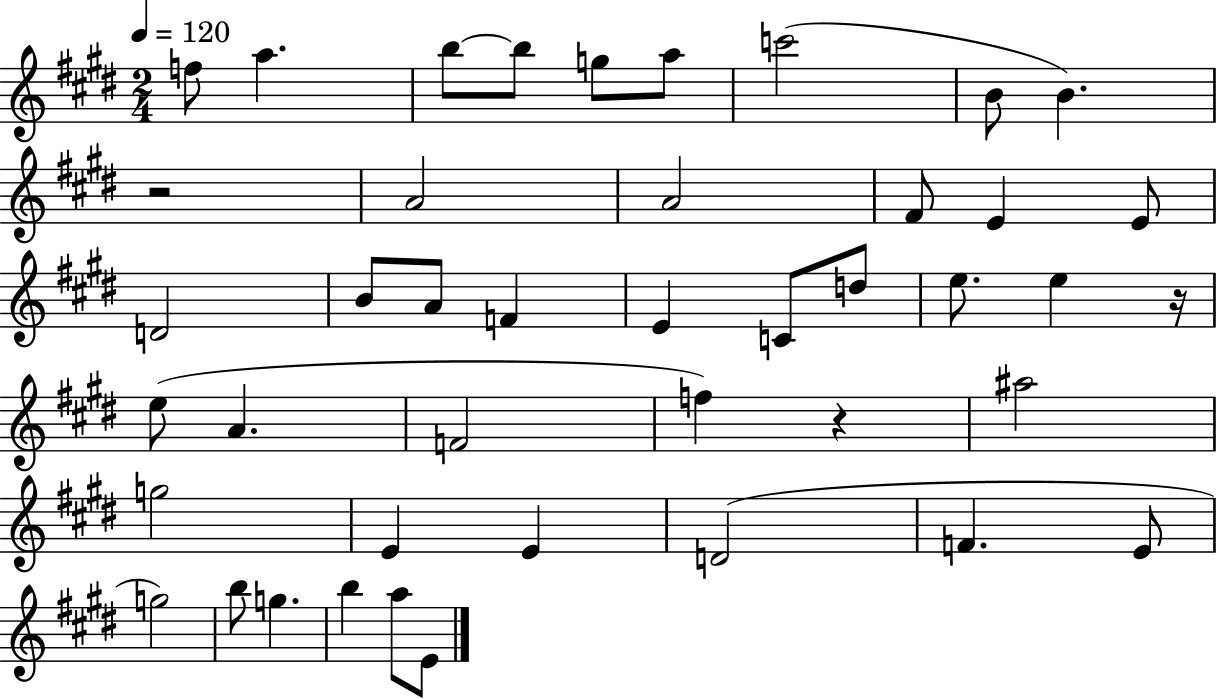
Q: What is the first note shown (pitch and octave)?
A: F5